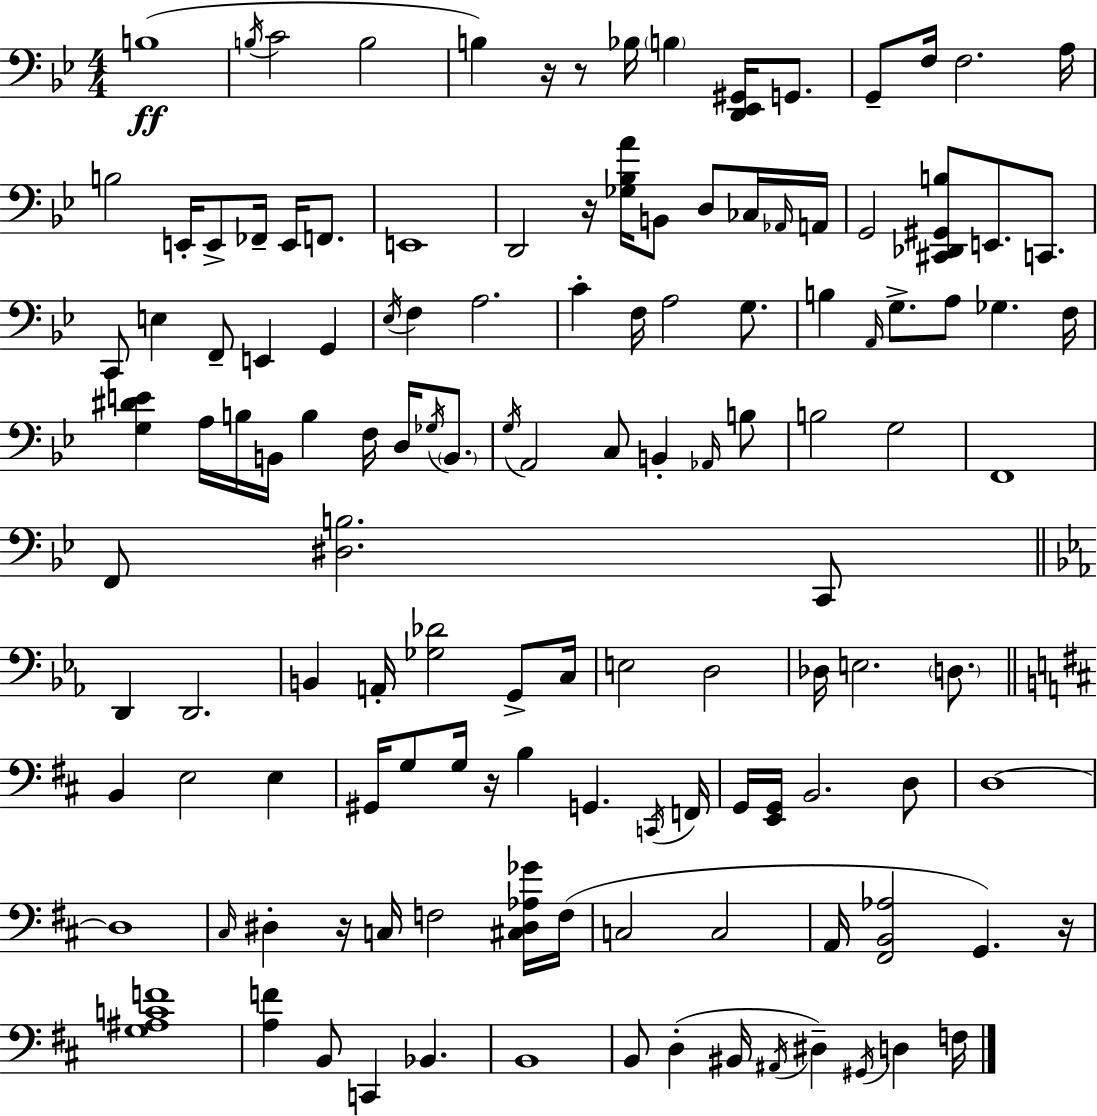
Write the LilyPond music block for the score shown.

{
  \clef bass
  \numericTimeSignature
  \time 4/4
  \key g \minor
  b1(\ff | \acciaccatura { b16 } c'2 b2 | b4) r16 r8 bes16 \parenthesize b4 <d, ees, gis,>16 g,8. | g,8-- f16 f2. a16 | \break b2 e,16-. e,8-> fes,16-- e,16 f,8. | e,1 | d,2 r16 <ges bes a'>16 b,8 d8 ces16 \grace { aes,16 } a,16 | g,2 <cis, des, gis, b>8 e,8. c,8. | \break c,8 e4 f,8-- e,4 g,4 | \acciaccatura { ees16 } f4 a2. | c'4-. f16 a2 g8. | b4 \grace { a,16 } g8.-> a8 ges4. f16 | \break <g dis' e'>4 a16 b16 b,16 b4 f16 d16 \acciaccatura { ges16 } \parenthesize b,8. | \acciaccatura { g16 } a,2 c8 b,4-. \grace { aes,16 } b8 | b2 g2 | f,1 | \break f,8 <dis b>2. c,8 | \bar "||" \break \key ees \major d,4 d,2. | b,4 a,16-. <ges des'>2 g,8-> c16 | e2 d2 | des16 e2. \parenthesize d8. | \break \bar "||" \break \key d \major b,4 e2 e4 | gis,16 g8 g16 r16 b4 g,4. \acciaccatura { c,16 } f,16 | g,16 <e, g,>16 b,2. d8 | d1~ | \break d1 | \grace { cis16 } dis4-. r16 c16 f2 <cis dis aes ges'>16 f16( | c2 c2 | a,16 <fis, b, aes>2 g,4.) r16 | \break <g ais c' f'>1 | <a f'>4 b,8 c,4 bes,4. | b,1 | b,8 d4-.( bis,16 \acciaccatura { ais,16 }) dis4-- \acciaccatura { gis,16 } d4 f16 | \break \bar "|."
}